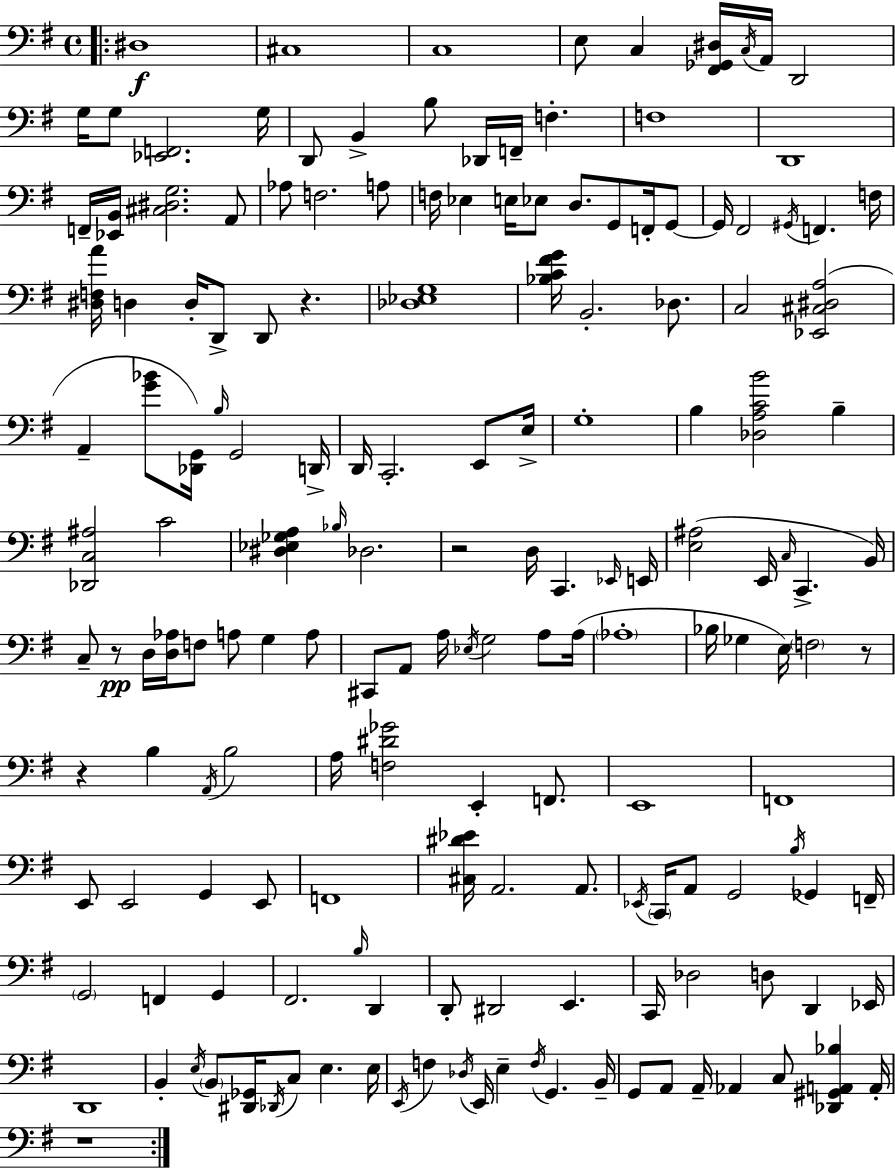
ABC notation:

X:1
T:
M:C
L:1/8
K:G clef=bass
|: !f!^D,8 | ^C,8 | C,8 | E, C,2 [F,,_G,,^D,]/2 {/C,/2} A,,/2 =D,,4 |
G,/2 G, [_E,,=F,,]6 G,/2 | D,, !accent!B,,2 B, _D,,/2 !tenuto!=F,,/2 .=F,3 | =F,8 | D,,8 |
!tenuto!=F,,/2 [_E,,B,,]/2 [^C,^D,G,]6 A,, | _A, =F,6 =A, | =F,/2 _E,2 =E,/2 _E, D,3/2 G,, .=F,,/2 G,,- | G,,/2 F,,4 {/^G,,/2} =F,,3 =F,/2 |
[^D,=F,A]/2 =D,2 .=D,/2 !accent!=D,, =D,, z3 | [_D,_E,G,]8 | [_B,CFG]/2 .=B,,6 _D,3/2 | C,4 ([_E,,^C,^D,A,]4 |
!tenuto!A,,2 [G_B] [_D,,G,,]/2) {=B,/2} G,,4 !accent!=D,,/2 | D,,/2 .C,,6 E,, !accent!E,/2 | .G,8 | B,2 [_D,A,CB]4 !tenuto!B,2 |
[_D,,C,^A,]4 C4 | [^D,_E,_G,A,]2 {_B,/2} _D,6 | z4 D,/2 C,,3 {_E,,/2} =E,,/2 | ([E,^A,]4 E,,/2 {C,/2} !accent!C,,3 B,,/2) |
!tenuto!C, !pp!z D,/2 [D,_A,]/2 =F, =A, G,2 =A, | ^C,, A,, A,/2 {/_E,/2} G,4 A, (A,/2 | ._A,8 | _B,/2 _G,2 E,/2) =F,4 z |
z2 B,2 {/A,,/2} B,4 | A,/2 [=F,^D_G]4 .E,,2 =F,,3/2 | E,,8 | =F,,8 |
E,, E,,4 G,,2 E,, | =F,,8 | [^C,^D_E]/2 A,,6 A,,3/2 | {/_E,,/2} C,,/2 A,, G,,4 {/B,/2} _G,,2 !tenuto!=F,,/2 |
G,,4 =F,,2 G,,2 | F,,6 {B,/2} D,,2 | .D,, ^D,,4 E,,3 | C,,/2 _D,4 =D, =D,,2 _E,,/2 |
D,,8 | .B,,2 {/E,/2} B,, [^D,,_G,,]/2 {/_D,,/2} C, E,3 E,/2 | {/E,,/2} =F,2 {/_D,/2} E,,/2 !tenuto!E,2 {/=F,/2} G,,3 !tenuto!B,,/2 | G,, A,, !tenuto!A,,/2 _A,,2 C, [_D,,^G,,=A,,_B,]2 .=A,,/2 |
z8 :|